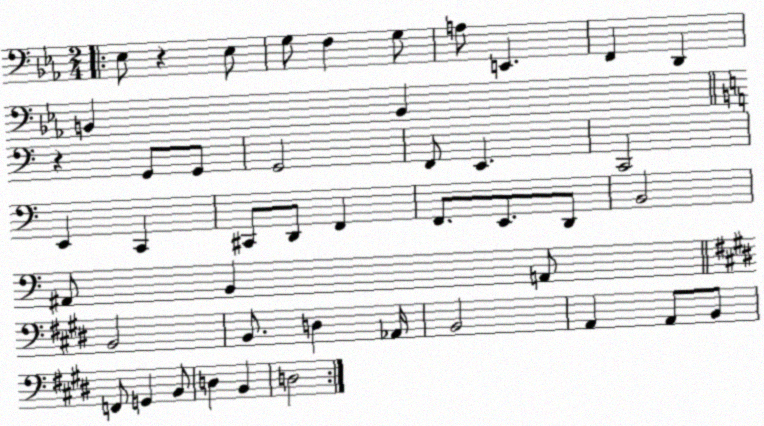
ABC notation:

X:1
T:
M:2/4
L:1/8
K:Eb clef=bass
|: E, z2 E, | G, F,2 G, | =A, =E,,3 | F,,2 D,,2 |
=B,,2 =B,,2 ||
K:C clef=bass
z2 G,, G,, | G,,4 | F,, E,,3 | C,,4 |
E,,2 C,,2 | ^C,, D,, F,,2 | F,,3/2 E,,3/2 D,, | B,,4 |
^A,, B,,2 =A,, ||
K:E clef=bass
B,,4 | B,,3/2 =D,2 _A,,/2 | B,,4 | A,,2 A,, B,, |
=F,, =G,,2 B,, | =D,2 B,,2 | =D,4 :|